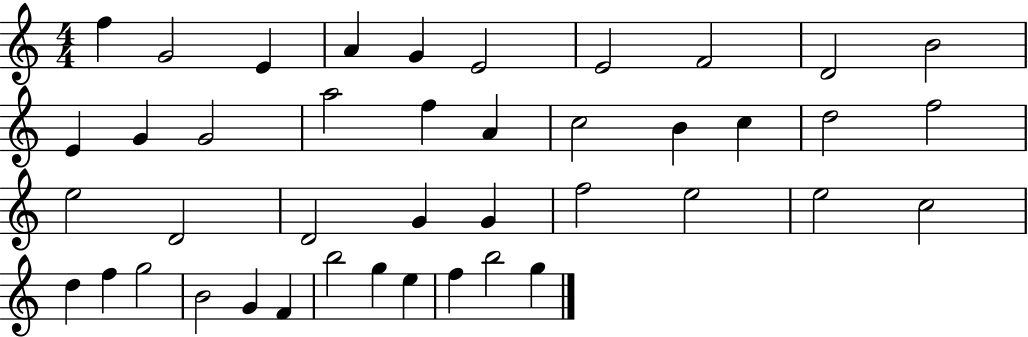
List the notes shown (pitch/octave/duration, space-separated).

F5/q G4/h E4/q A4/q G4/q E4/h E4/h F4/h D4/h B4/h E4/q G4/q G4/h A5/h F5/q A4/q C5/h B4/q C5/q D5/h F5/h E5/h D4/h D4/h G4/q G4/q F5/h E5/h E5/h C5/h D5/q F5/q G5/h B4/h G4/q F4/q B5/h G5/q E5/q F5/q B5/h G5/q